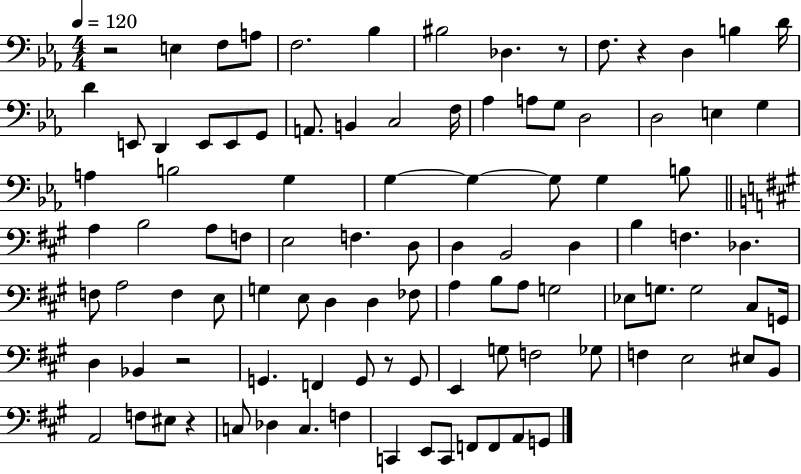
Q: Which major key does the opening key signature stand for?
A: Eb major